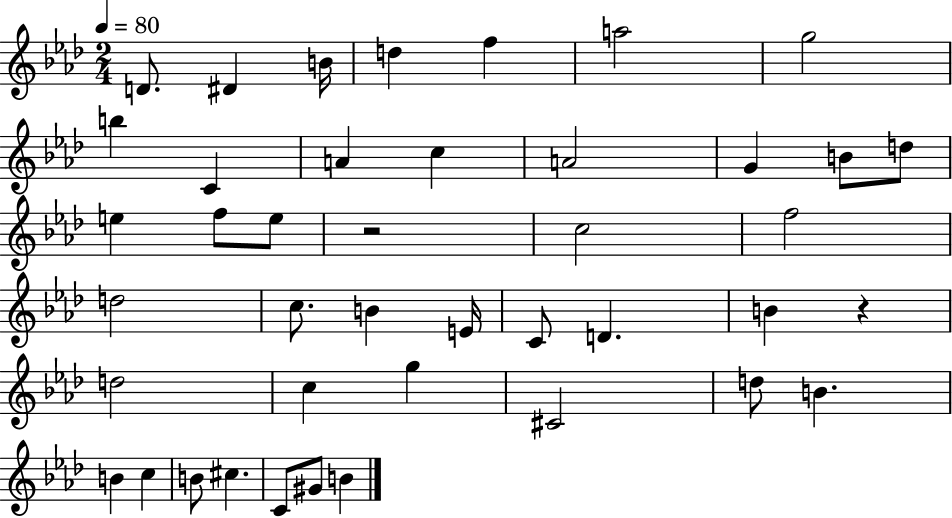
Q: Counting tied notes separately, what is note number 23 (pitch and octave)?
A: B4